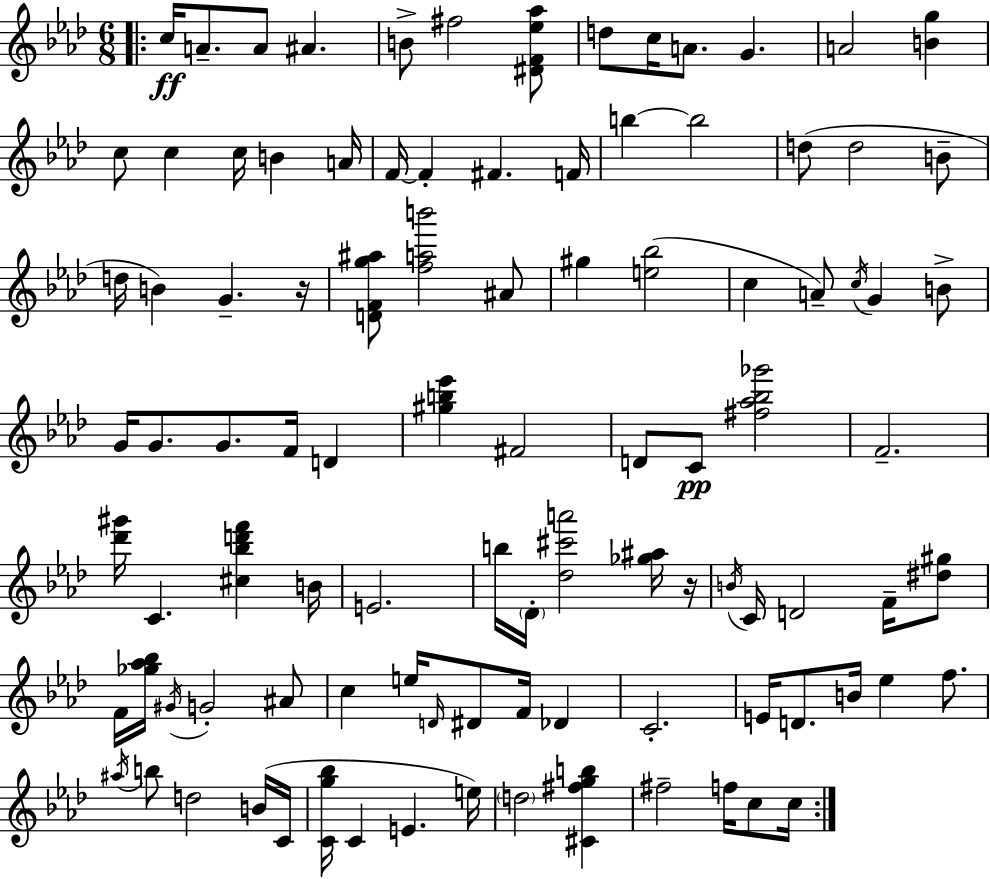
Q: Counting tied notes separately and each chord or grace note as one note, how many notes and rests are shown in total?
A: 99